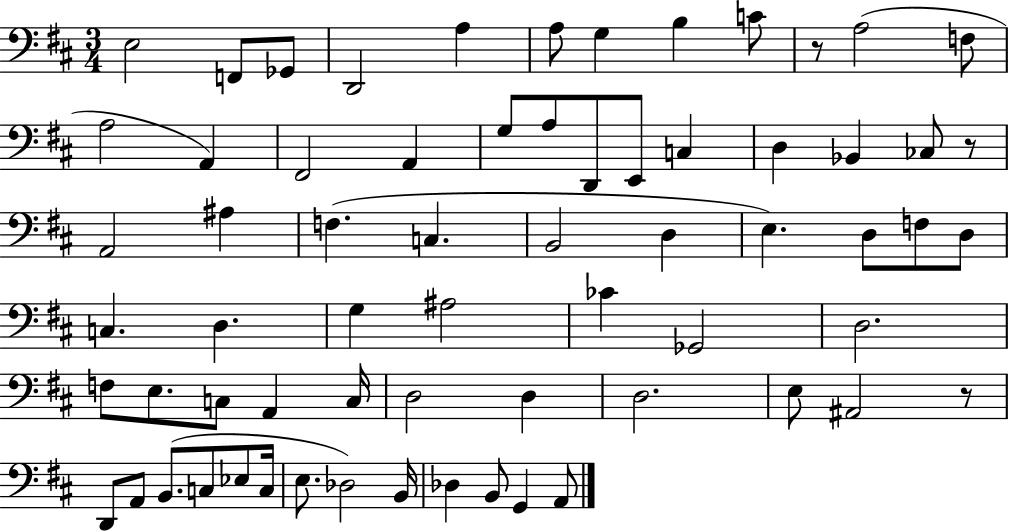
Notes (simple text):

E3/h F2/e Gb2/e D2/h A3/q A3/e G3/q B3/q C4/e R/e A3/h F3/e A3/h A2/q F#2/h A2/q G3/e A3/e D2/e E2/e C3/q D3/q Bb2/q Cb3/e R/e A2/h A#3/q F3/q. C3/q. B2/h D3/q E3/q. D3/e F3/e D3/e C3/q. D3/q. G3/q A#3/h Cb4/q Gb2/h D3/h. F3/e E3/e. C3/e A2/q C3/s D3/h D3/q D3/h. E3/e A#2/h R/e D2/e A2/e B2/e. C3/e Eb3/e C3/s E3/e. Db3/h B2/s Db3/q B2/e G2/q A2/e